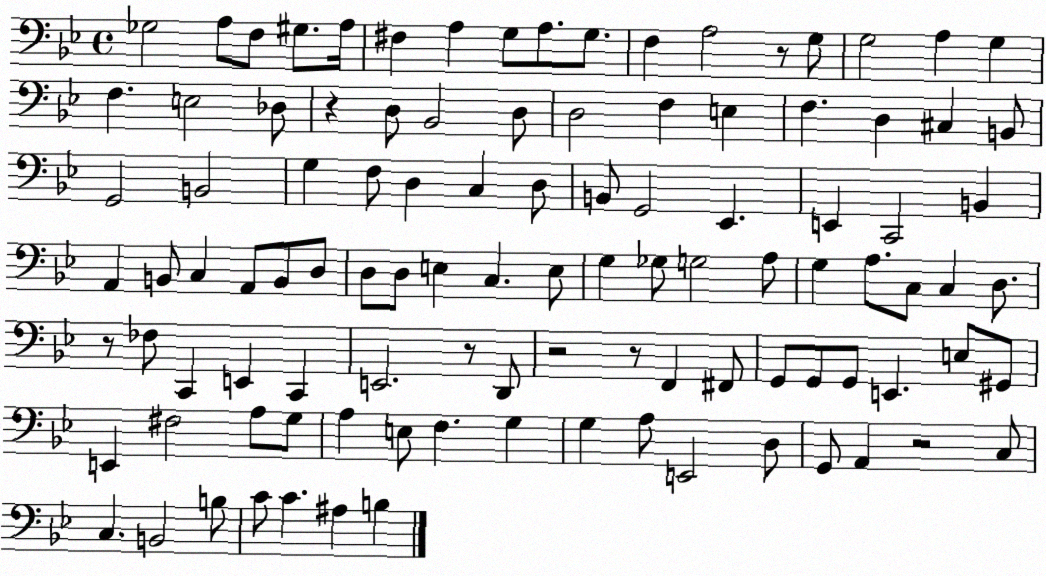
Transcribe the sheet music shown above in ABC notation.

X:1
T:
M:C
L:1/8
K:Bb clef=bass
_G,4 A, F, ^G,3/2 A,/2 | ^F,2 A,2 G, A,3/2 G,3/2 | F,2 A,4 z G, | G,4 A,2 G,2 |
F,3 =E,4 _D, | z2 D, B,,4 D, | D,4 F,2 =E,2 | F,3 D,2 ^C,2 =B,, |
G,,4 =B,,4 | G,2 F, D,2 C,2 D, | =B,, G,,4 E,,3 | =E,,2 C,,4 =B,,2 |
A,,2 =B,, C,2 A,, =B,, D, | D, D, =E,2 C,3 =E, | G,2 _G, =G,4 A, | G,2 A,3/2 C, C,2 D,3/2 |
z _F, C,,2 =E,,2 C,,2 | =E,,6 z D,, | z4 z F,,2 ^F,, | G,, G,, G,, =E,,3 =E, ^G,, |
=E,,2 ^F,4 A, G, | A,2 =E, F,3 G,2 | G,2 A, =E,,4 D, | G,, A,,2 z4 C, |
C,3 =B,,4 =B, | C C3 ^A,2 =B,2 |]